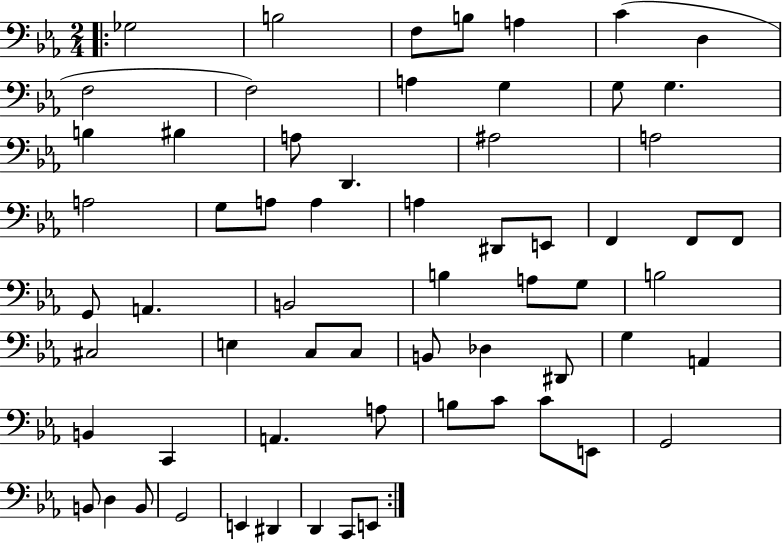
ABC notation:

X:1
T:
M:2/4
L:1/8
K:Eb clef=bass
|: _G,4 | =B,4 | F, =B, =A,2 | (C2 D,2 |
F,4 | F,4) | =A,2 G,2 | G, G,3 |
=B,2 ^B,2 | =A, D,,3 | ^A,4 | =A,4 |
=A,4 | G, =A, =A,2 | =A,2 ^D,, =E,, | F,,2 F,, F,, |
G,, =A,,3 | =B,,4 | =B,2 =A, G, | =B,4 |
^C,4 | =E,2 C, C, | =B,, _D,2 ^D,, | G,2 =A,,2 |
=B,,2 C,,2 | =A,,3 =A, | =B, C C =E,, | G,,4 |
=B,, D,2 =B,, | G,,4 | =E,,2 ^D,,2 | D,,2 C,, =E,, :|